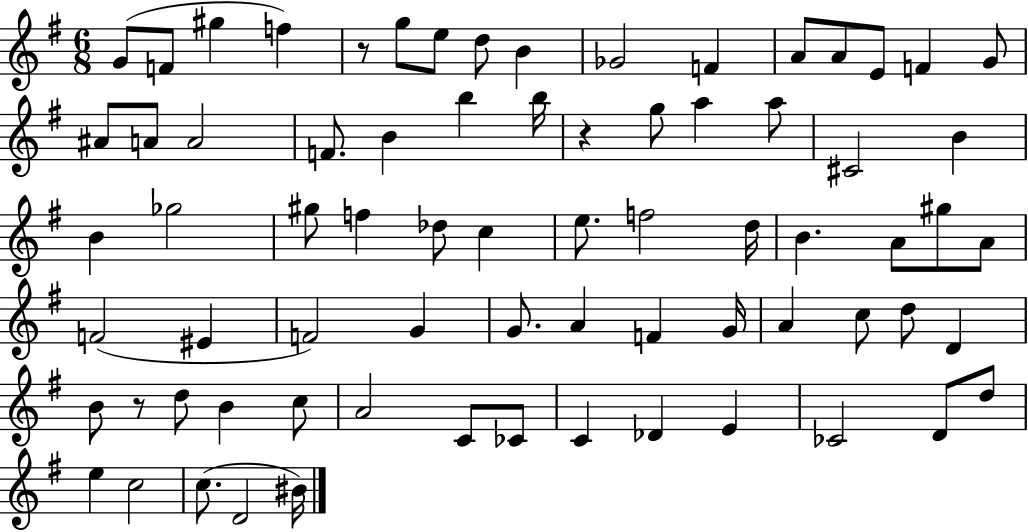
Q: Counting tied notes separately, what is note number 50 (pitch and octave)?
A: C5